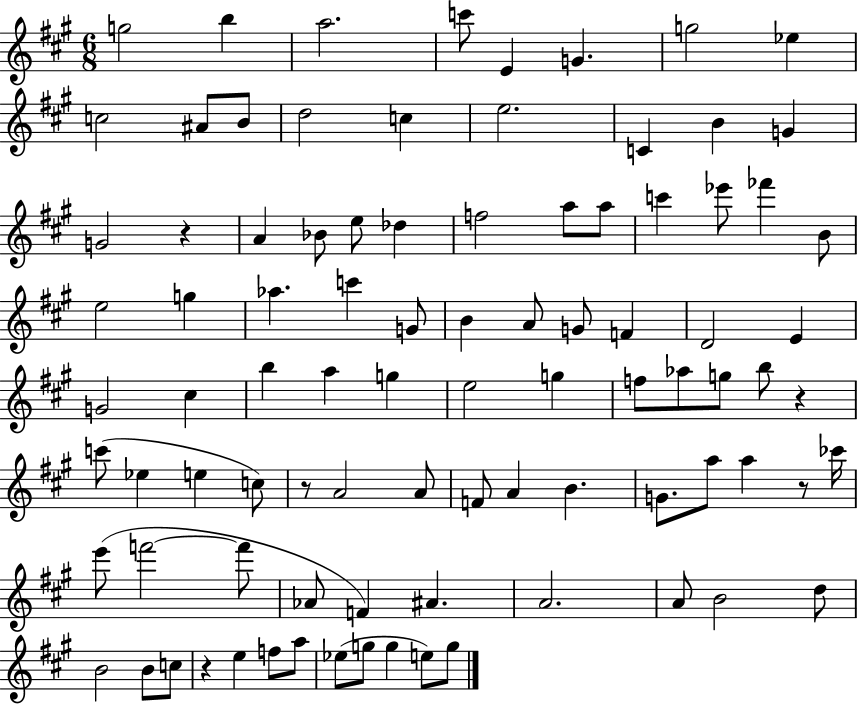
G5/h B5/q A5/h. C6/e E4/q G4/q. G5/h Eb5/q C5/h A#4/e B4/e D5/h C5/q E5/h. C4/q B4/q G4/q G4/h R/q A4/q Bb4/e E5/e Db5/q F5/h A5/e A5/e C6/q Eb6/e Fb6/q B4/e E5/h G5/q Ab5/q. C6/q G4/e B4/q A4/e G4/e F4/q D4/h E4/q G4/h C#5/q B5/q A5/q G5/q E5/h G5/q F5/e Ab5/e G5/e B5/e R/q C6/e Eb5/q E5/q C5/e R/e A4/h A4/e F4/e A4/q B4/q. G4/e. A5/e A5/q R/e Cb6/s E6/e F6/h F6/e Ab4/e F4/q A#4/q. A4/h. A4/e B4/h D5/e B4/h B4/e C5/e R/q E5/q F5/e A5/e Eb5/e G5/e G5/q E5/e G5/e